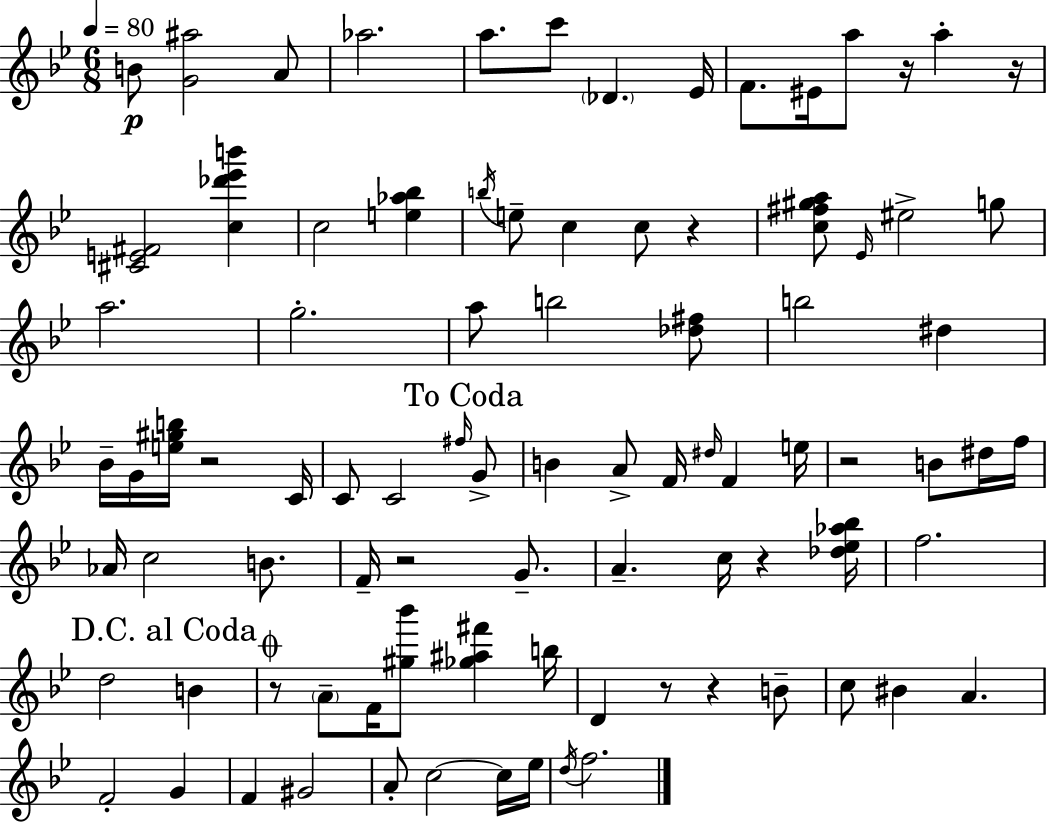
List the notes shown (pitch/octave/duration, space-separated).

B4/e [G4,A#5]/h A4/e Ab5/h. A5/e. C6/e Db4/q. Eb4/s F4/e. E#4/s A5/e R/s A5/q R/s [C#4,E4,F#4]/h [C5,Db6,Eb6,B6]/q C5/h [E5,Ab5,Bb5]/q {B5/s} E5/e C5/q C5/e R/q [C5,F#5,G#5,A5]/e {Eb4/s} E#5/h G5/e A5/h. G5/h. A5/e B5/h [Db5,F#5]/e B5/h D#5/q Bb4/s G4/s [E5,G#5,B5]/s R/h C4/s C4/e C4/h {F#5/s} G4/e B4/q A4/e F4/s {D#5/s} F4/q E5/s R/h B4/e D#5/s F5/s Ab4/s C5/h B4/e. F4/s R/h G4/e. A4/q. C5/s R/q [Db5,Eb5,Ab5,Bb5]/s F5/h. D5/h B4/q R/e A4/e F4/s [G#5,Bb6]/e [Gb5,A#5,F#6]/q B5/s D4/q R/e R/q B4/e C5/e B#4/q A4/q. F4/h G4/q F4/q G#4/h A4/e C5/h C5/s Eb5/s {D5/s} F5/h.